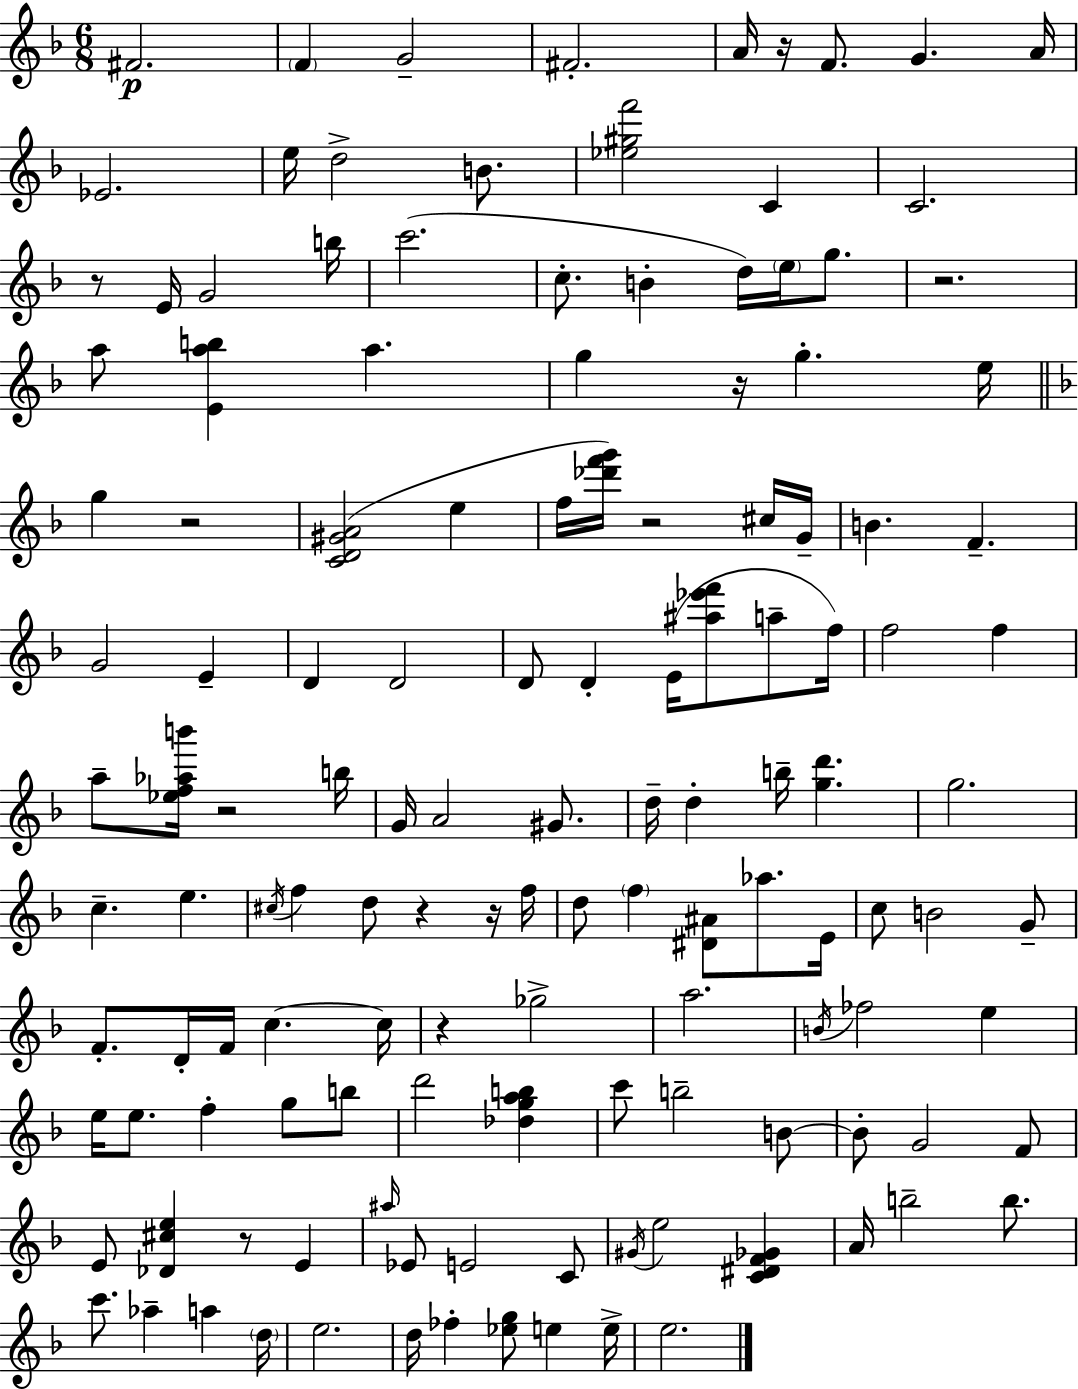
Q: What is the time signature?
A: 6/8